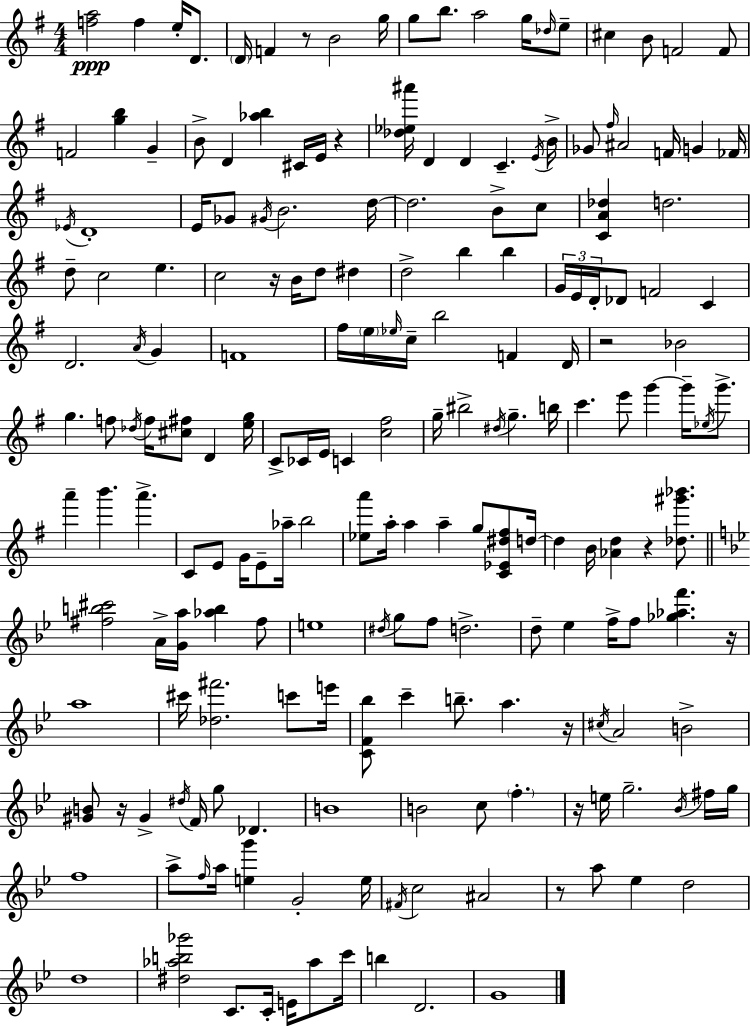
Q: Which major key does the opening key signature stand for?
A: G major